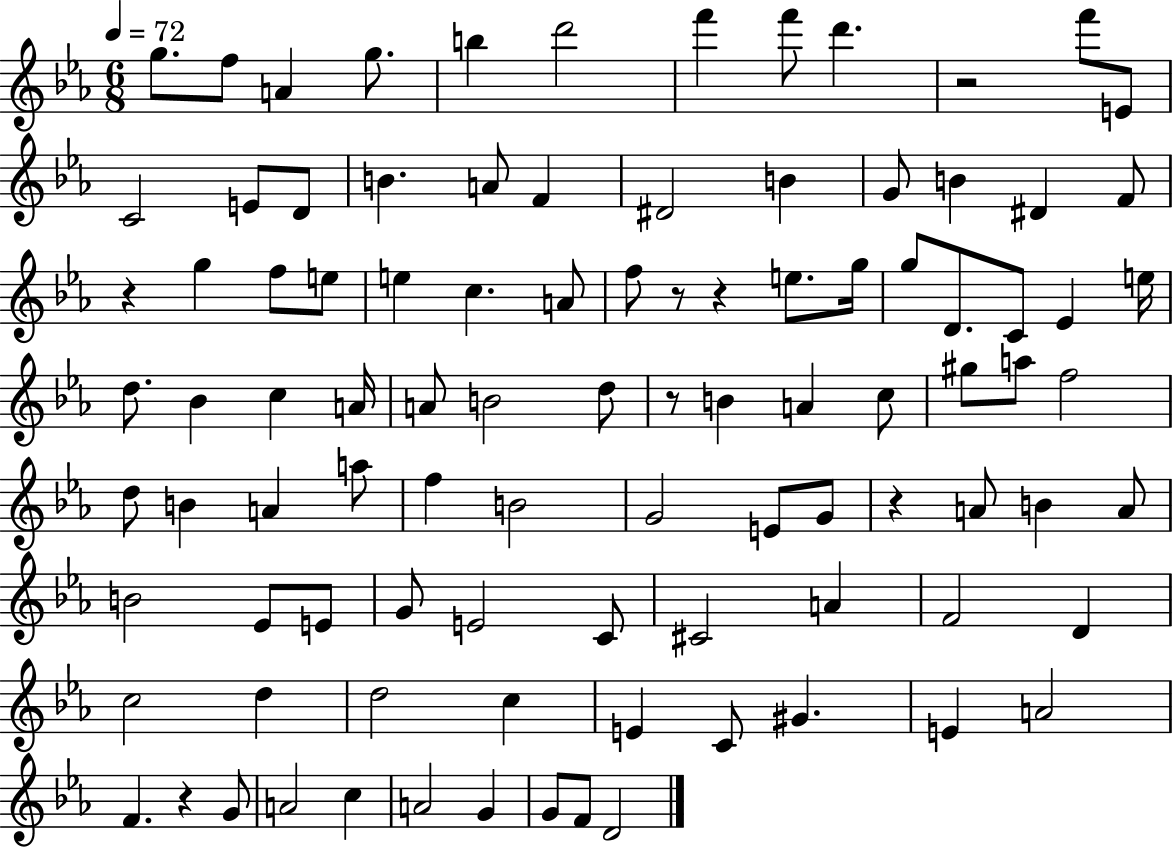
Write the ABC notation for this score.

X:1
T:
M:6/8
L:1/8
Q:1/4=72
K:Eb
g3/2 f =A2 g3/2 | =b2 d'4 | f'2 f' d'3 | z4 f' =E |
C4 =E D | =B3 =A F2 | ^D4 =B2 | G =B2 ^D2 F |
z2 g2 f =e | =e2 c3 =A | f z z2 =e3/2 g/2 | g D3/2 C E2 =e/2 |
d3/2 B2 c2 =A/2 | =A =B4 d | z =B2 =A2 c | ^g =a f4 |
d =B2 =A2 =a | f2 =B4 | G4 =E G | z2 =A =B2 =A |
=B4 E =E | G =E4 C | ^C4 =A2 | F4 D2 |
c4 d2 | d4 c2 | =E2 C ^G3 | =E2 =A4 |
F3 z2 G | =A4 c2 | =A4 G2 | G F D4 |]